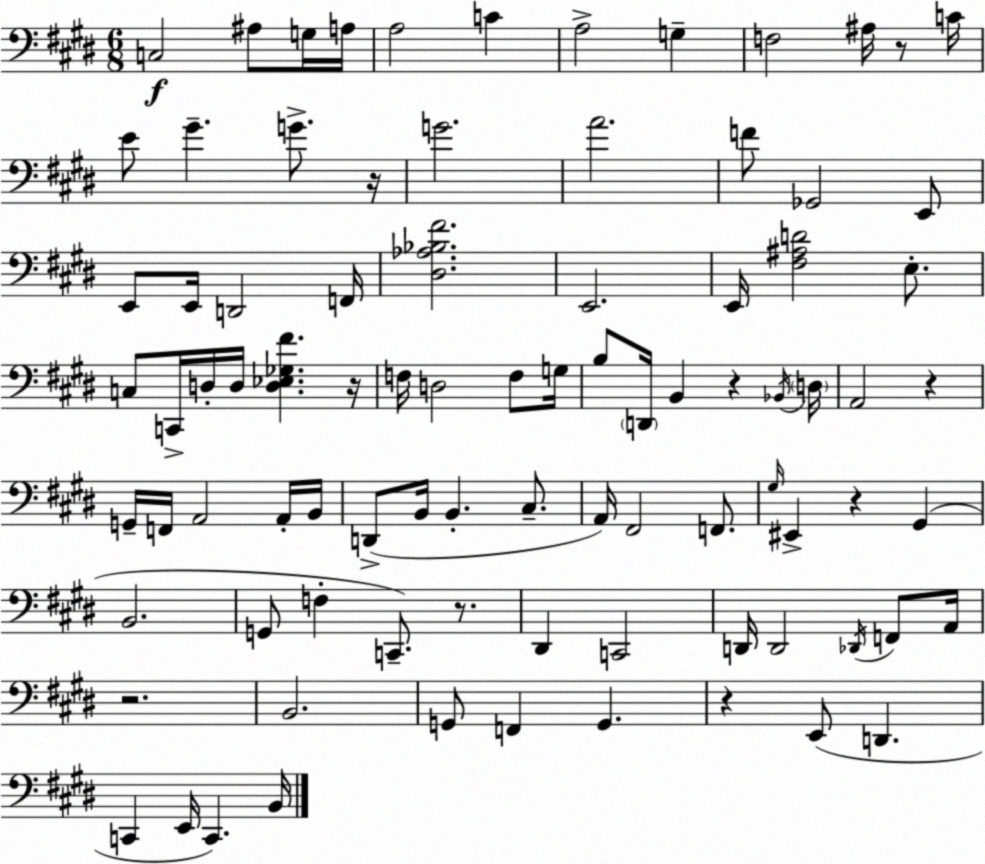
X:1
T:
M:6/8
L:1/8
K:E clef=bass
!f!=C,4 ^A, =G,/2 =A,/2 | A,4 =C2 | !accent!A,4 !tenuto!=G,2 | =F,4 ^A,/2 z =C/2 |
E !tenuto!G3 !accent!=G3/2 z/2 | =G6 | A6 | =F _G,,4 E,, |
E,, E,,/2 =D,,4 =F,,/2 | [D,_A,_B,F]6 | E,,6 | E,,/2 [F,^A,=D]4 .E,3/2 |
=C, !accent!=C,,/2 .=D,/2 =D,/2 [=D,_E,_G,F]3 z/2 | =F,/2 =D,4 =F, =G,/2 | B, =D,,/2 B,,2 z2 {/_B,,/2} =D,/2 | A,,4 z2 |
!tenuto!=G,,/2 =F,,/2 A,,4 .A,,/2 B,,/2 | (!accent!=D,, B,,/2 .B,,3 !tenuto!C,3/2 | A,,/2) F,,4 =F,,3/2 | {G,/2} !accent!^E,,2 z2 (G,,2 |
B,,6 | =G,, .=F,2 !tenuto!=C,,3/2) z3/2 | D,,2 =C,,4 | =D,,/2 =D,,4 {/_D,,/2} =F,, A,,/2 |
z6 | B,,6 | =G,, =F,,2 =G,,3 | z2 (E,, =D,,3 |
=C,,2 E,,/2 =C,,3) B,,/2 |]